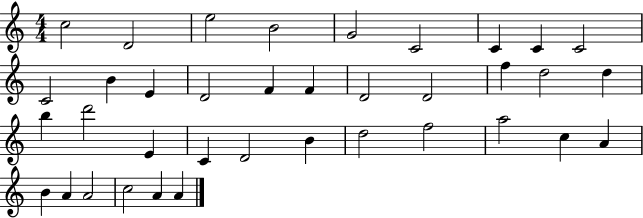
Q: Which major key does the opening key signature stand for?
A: C major